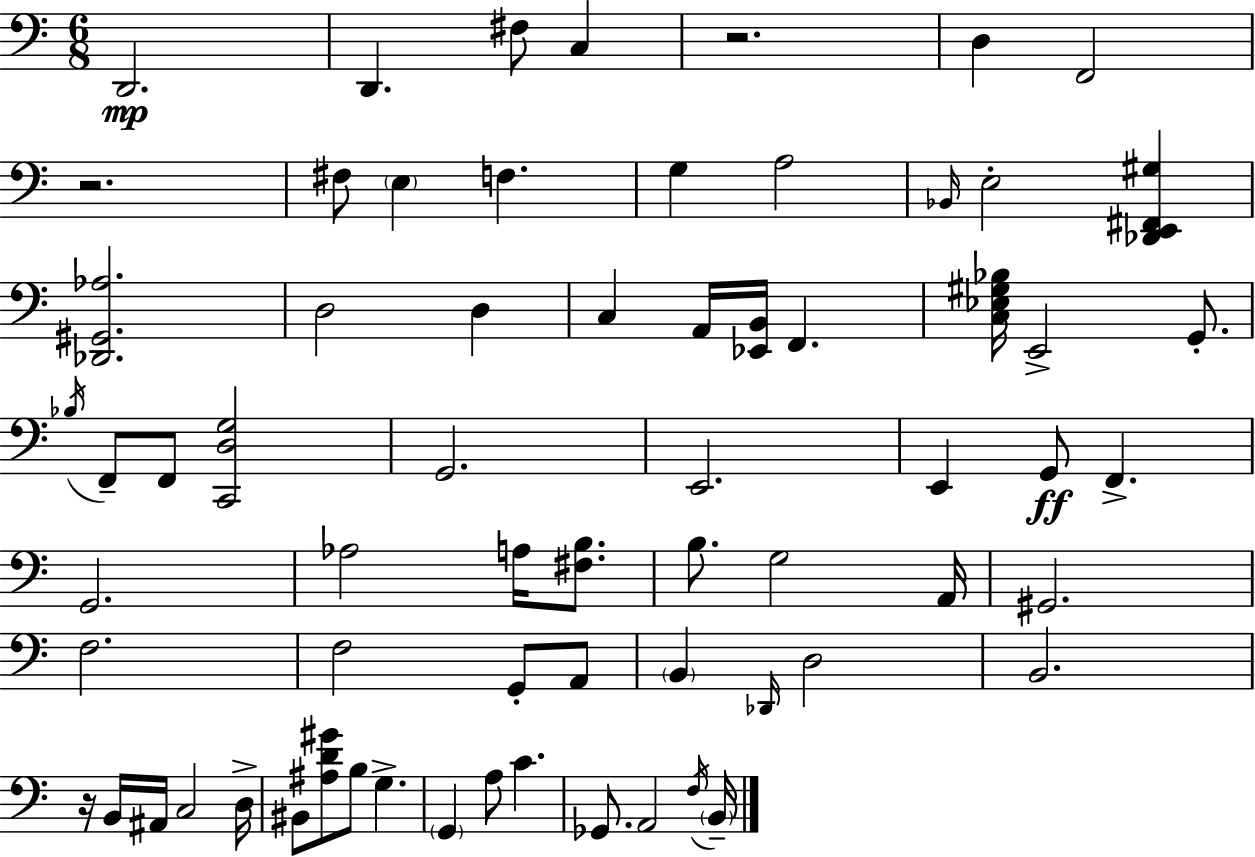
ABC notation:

X:1
T:
M:6/8
L:1/8
K:Am clef=bass
!mp!D,,6 | D,,3 ^F, C,2 | z6 | D,2 F,,4 |
z6 | ^F, E,2 =F,3 | G,2 A,4 | {_B,,/2} .E,4 [_D,,E,,^F,,^G,]2 |
[_D,,^G,,_A,]6 | D,4 D,2 | C,2 A,,/2 [_E,,B,,]/2 F,,3 | [C,_E,^G,_B,]/2 !accent!=E,,4 .=G,,3/2 |
{/_B,/2} !tenuto!F,, F,, [C,,D,G,]4 | G,,6 | E,,6 | E,,2 !ff!G,, !accent!F,,3 |
G,,6 | _A,4 =A,/2 [^F,B,]3/2 | B,3/2 G,4 A,,/2 | ^G,,6 |
F,6 | F,4 .G,, A,, | B,,2 {_D,,/2} =D,4 | B,,6 |
z/2 B,,/2 ^A,,/2 C,4 !accent!D,/2 | ^B,, [^A,D^G] =B, !accent!=G,3 | G,,2 A, C3 | _G,,3/2 A,,4 {/F,/2} !tenuto!B,,/2 |]